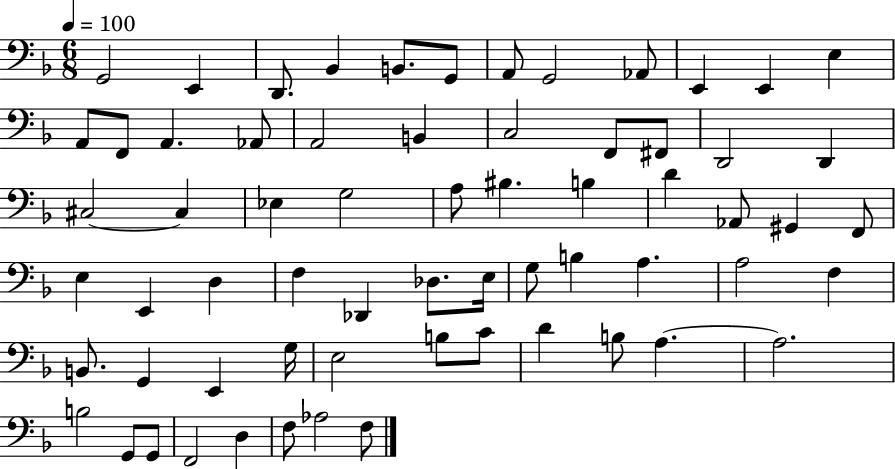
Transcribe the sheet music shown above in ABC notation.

X:1
T:
M:6/8
L:1/8
Q:1/4=100
K:F clef=bass
G,,4 E,,2 | D,,3/2 B,,2 =B,,3/2 G,, | A,, G,,4 _A,, | E,,2 E,,2 E,2 |
A,, F,, A,,3 _A,, | A,,4 =B,,2 | C,4 F,, ^F,, | D,,4 D,,2 |
^C,4- ^C,2 | _E,2 G,4 | A, ^B,3 =B,2 | D2 _A,, ^G,,2 F,, |
E,2 E,,2 D,2 | F,2 _D,,2 _D,3/2 E,/2 | G, =B,2 A,3 | A,4 F,2 |
=B,,3/2 G,,2 E,,2 G,/2 | E,4 =B, C | D2 =B, A,3- | A,6 |
=B,4 G,, G,, | F,,4 D,2 | F, _A,4 F, |]